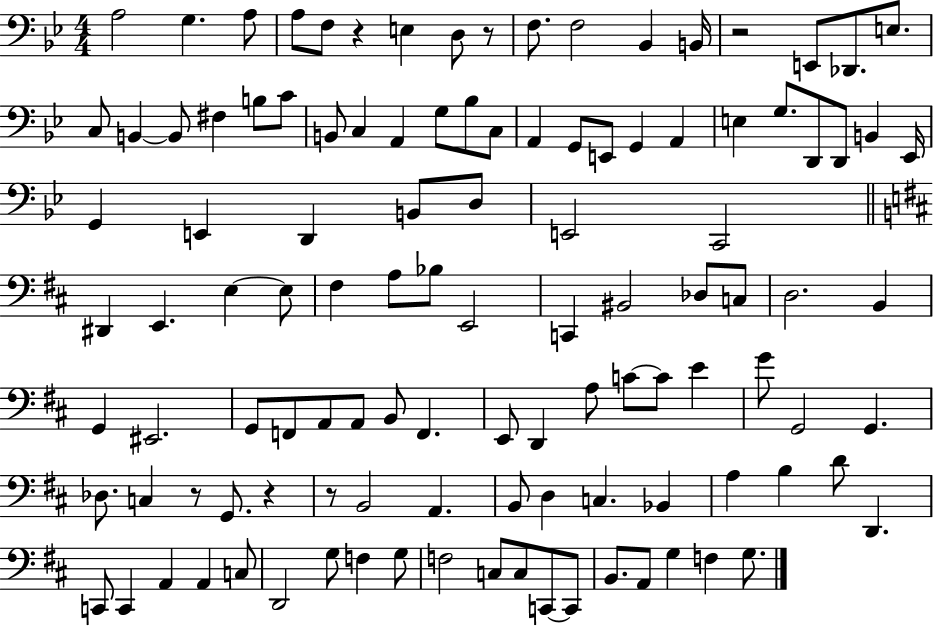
{
  \clef bass
  \numericTimeSignature
  \time 4/4
  \key bes \major
  a2 g4. a8 | a8 f8 r4 e4 d8 r8 | f8. f2 bes,4 b,16 | r2 e,8 des,8. e8. | \break c8 b,4~ b,8 fis4 b8 c'8 | b,8 c4 a,4 g8 bes8 c8 | a,4 g,8 e,8 g,4 a,4 | e4 g8. d,8 d,8 b,4 ees,16 | \break g,4 e,4 d,4 b,8 d8 | e,2 c,2 | \bar "||" \break \key d \major dis,4 e,4. e4~ e8 | fis4 a8 bes8 e,2 | c,4 bis,2 des8 c8 | d2. b,4 | \break g,4 eis,2. | g,8 f,8 a,8 a,8 b,8 f,4. | e,8 d,4 a8 c'8~ c'8 e'4 | g'8 g,2 g,4. | \break des8. c4 r8 g,8. r4 | r8 b,2 a,4. | b,8 d4 c4. bes,4 | a4 b4 d'8 d,4. | \break c,8 c,4 a,4 a,4 c8 | d,2 g8 f4 g8 | f2 c8 c8 c,8~ c,8 | b,8. a,8 g4 f4 g8. | \break \bar "|."
}